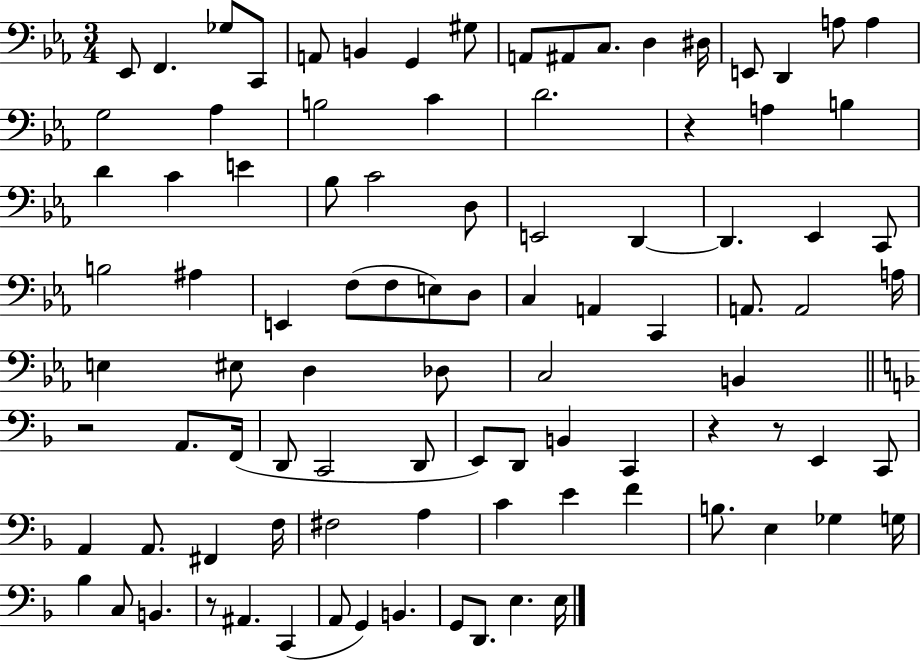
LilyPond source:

{
  \clef bass
  \numericTimeSignature
  \time 3/4
  \key ees \major
  ees,8 f,4. ges8 c,8 | a,8 b,4 g,4 gis8 | a,8 ais,8 c8. d4 dis16 | e,8 d,4 a8 a4 | \break g2 aes4 | b2 c'4 | d'2. | r4 a4 b4 | \break d'4 c'4 e'4 | bes8 c'2 d8 | e,2 d,4~ | d,4. ees,4 c,8 | \break b2 ais4 | e,4 f8( f8 e8) d8 | c4 a,4 c,4 | a,8. a,2 a16 | \break e4 eis8 d4 des8 | c2 b,4 | \bar "||" \break \key f \major r2 a,8. f,16( | d,8 c,2 d,8 | e,8) d,8 b,4 c,4 | r4 r8 e,4 c,8 | \break a,4 a,8. fis,4 f16 | fis2 a4 | c'4 e'4 f'4 | b8. e4 ges4 g16 | \break bes4 c8 b,4. | r8 ais,4. c,4( | a,8 g,4) b,4. | g,8 d,8. e4. e16 | \break \bar "|."
}